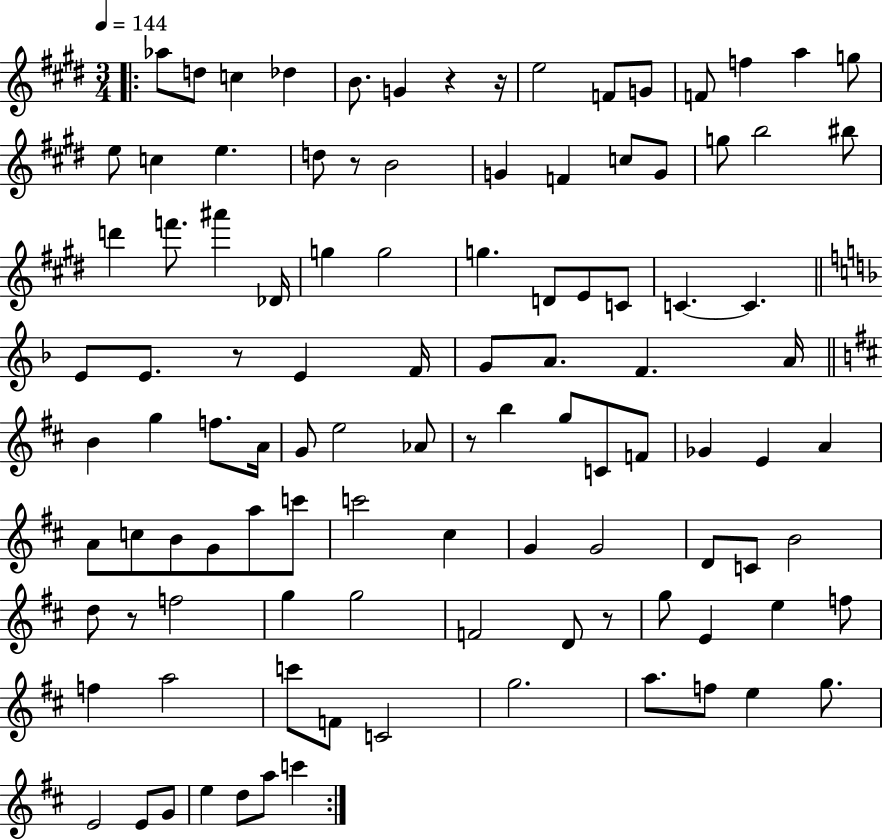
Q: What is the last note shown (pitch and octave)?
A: C6